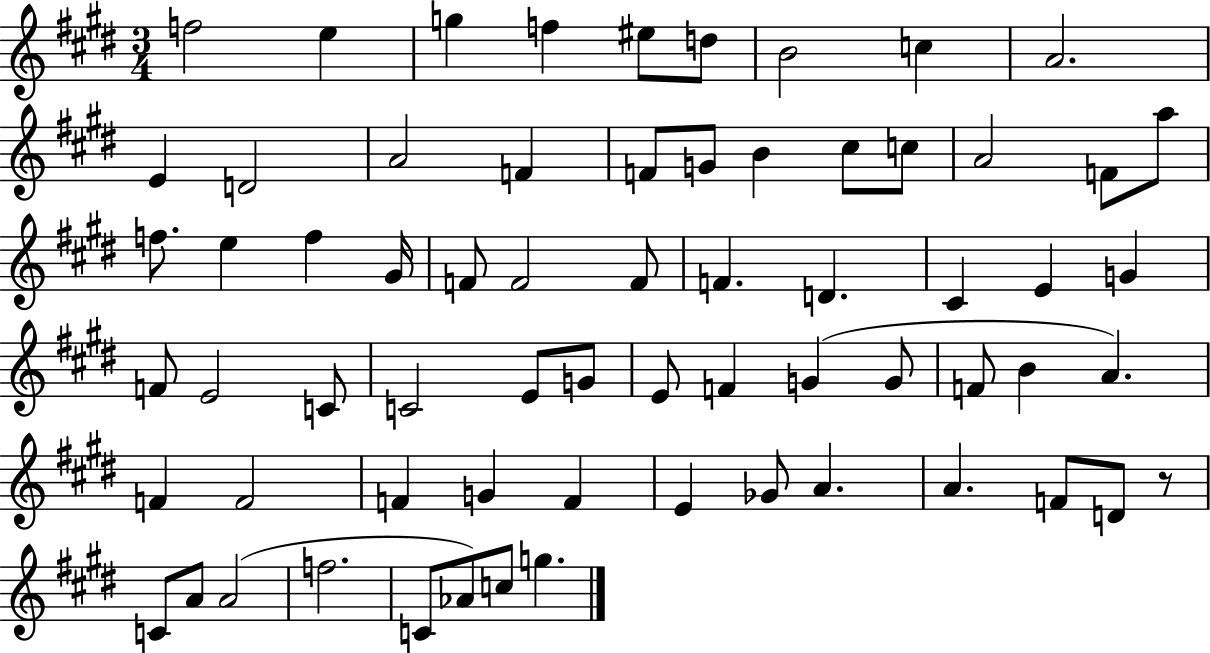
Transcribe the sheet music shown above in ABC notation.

X:1
T:
M:3/4
L:1/8
K:E
=f4 e2 | =g2 =f2 ^e =d | B4 =c2 | A6 |
E2 =D4 | A4 =F2 | =F =G B2 c =c | A4 =F a |
=f3/2 e2 =f2 G/2 | =F =F4 =F | =F3 =D3 | C2 E2 =G2 |
=F E4 =C | =C4 E =G | E =F2 (=G2 =G | =F B2 A3) |
=F2 =F4 | =F2 =G2 =F2 | E2 _G A3 | A3 =F =D z |
=C A (A4 | =f6 | =C _A) =c =g3 |]